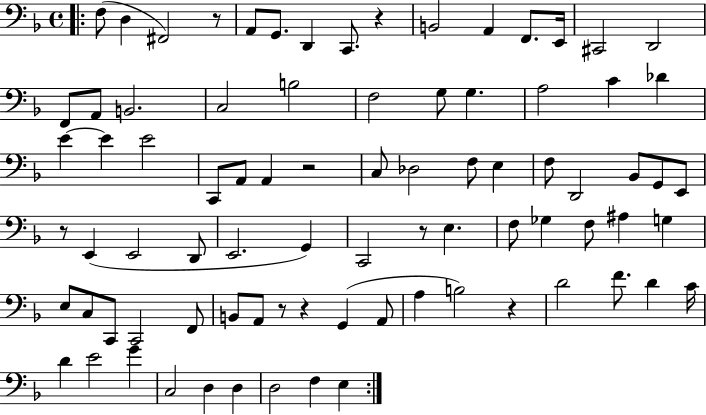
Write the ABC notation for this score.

X:1
T:
M:C
L:1/8
K:F clef=bass
|: (F, D,2 ^F,,4) z | A,, G,,3/2 D,,2 C,,3/2 z2 | =B,,4 A,,2 F,,3/2 E,,/2 | ^C,,4 D,,4 |
F,, A,, =B,,6 | C,4 =B,4 | F,4 G, G,3 | A,4 C2 _D2 |
E2- E2 E4 | C,, A,, A,,2 z4 | C, _D,4 F, E,2 | F, D,,4 B,, G,, E,, |
z (E,,2 E,,4 D,, | E,,6 G,,2) | C,,4 z E,3 | F, _G,2 F, ^A,2 =G,2 |
E, C, C,, C,,4 F,, | =B,, A,, z z2 (G,,2 A,, | A,2 =B,4) z2 | D4 F3/2 D2 C/2 |
D2 E4 G2 | C,4 D,2 D,2 | D,4 F,2 E,2 :|